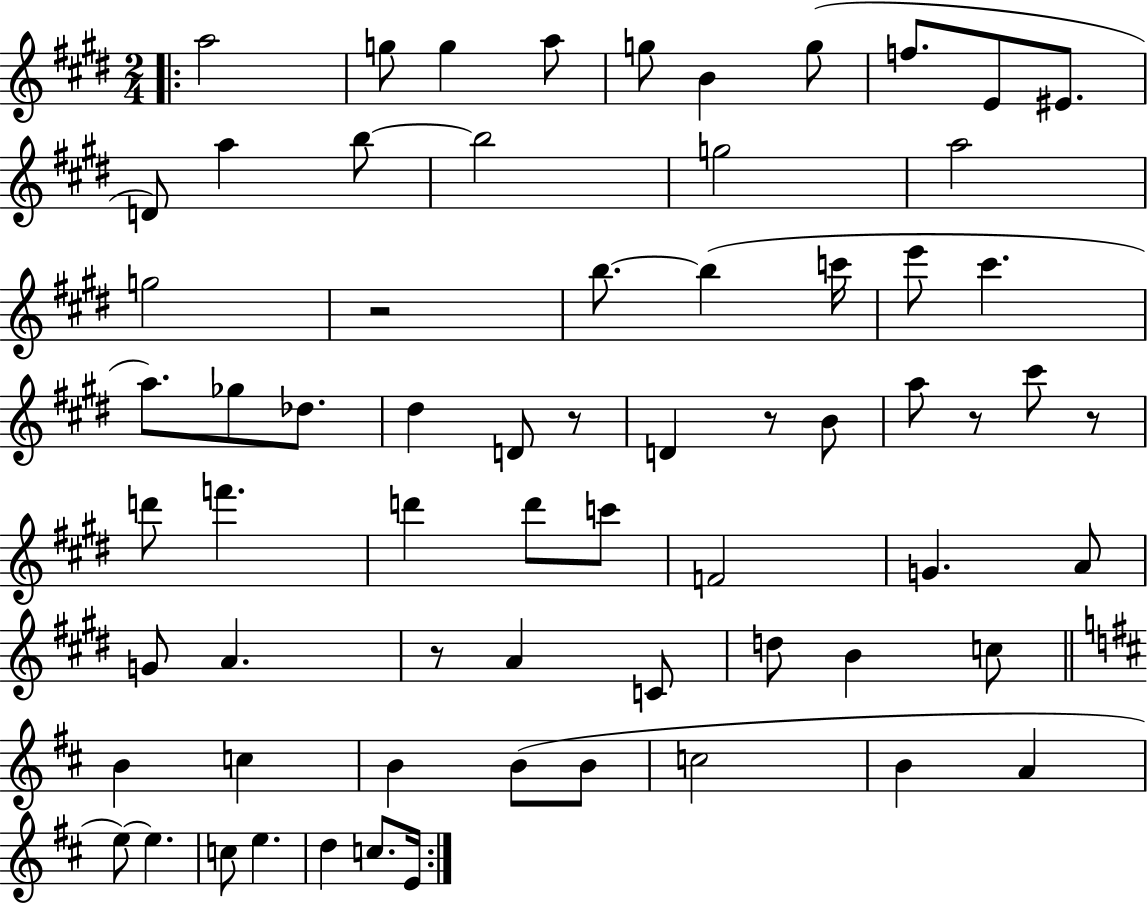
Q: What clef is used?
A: treble